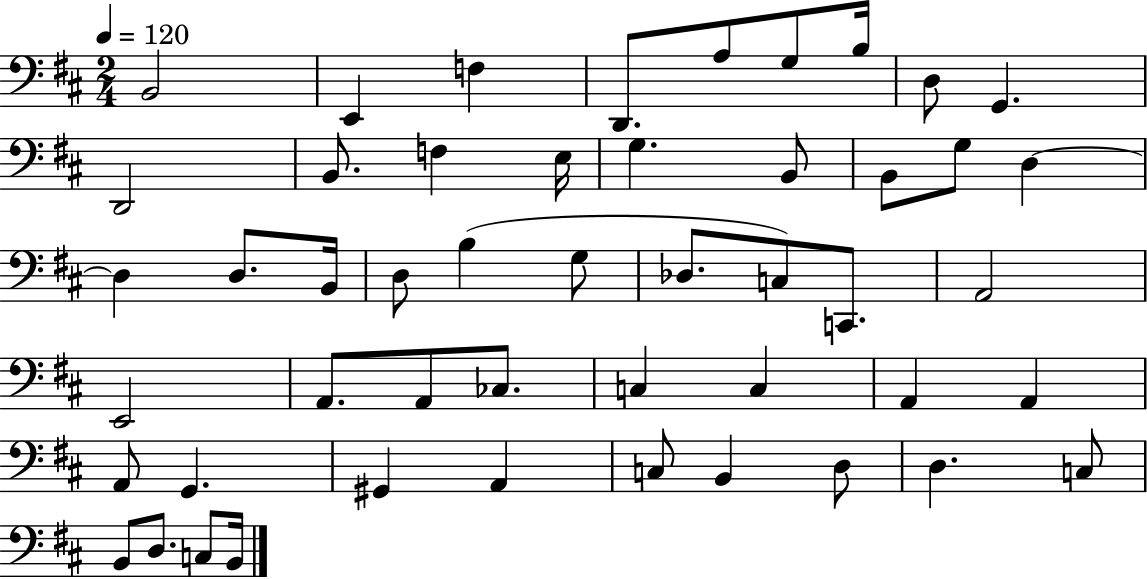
X:1
T:
M:2/4
L:1/8
Q:1/4=120
K:D clef=bass
B,,4 | E,,2 =F,2 | D,,3/2 A, G, B,/2 | D, G,,3 |
D,,4 | B,,3/2 =F,2 E,/2 | G,3 B,, | B,, G, D,2- |
D,2 D,3/2 B,,/2 | D, (B,2 G, | _D,3/2 =C,) =C,,3/2 | A,,4 |
E,,4 | A,,3/2 A,, _C,3/2 | =C,2 =C,2 | A,,2 A,,2 |
A,, G,,3 | ^G,,2 A,,2 | =C, B,,2 D, | D,3 =C, |
B,, D,3/2 =C, B,,/2 |]